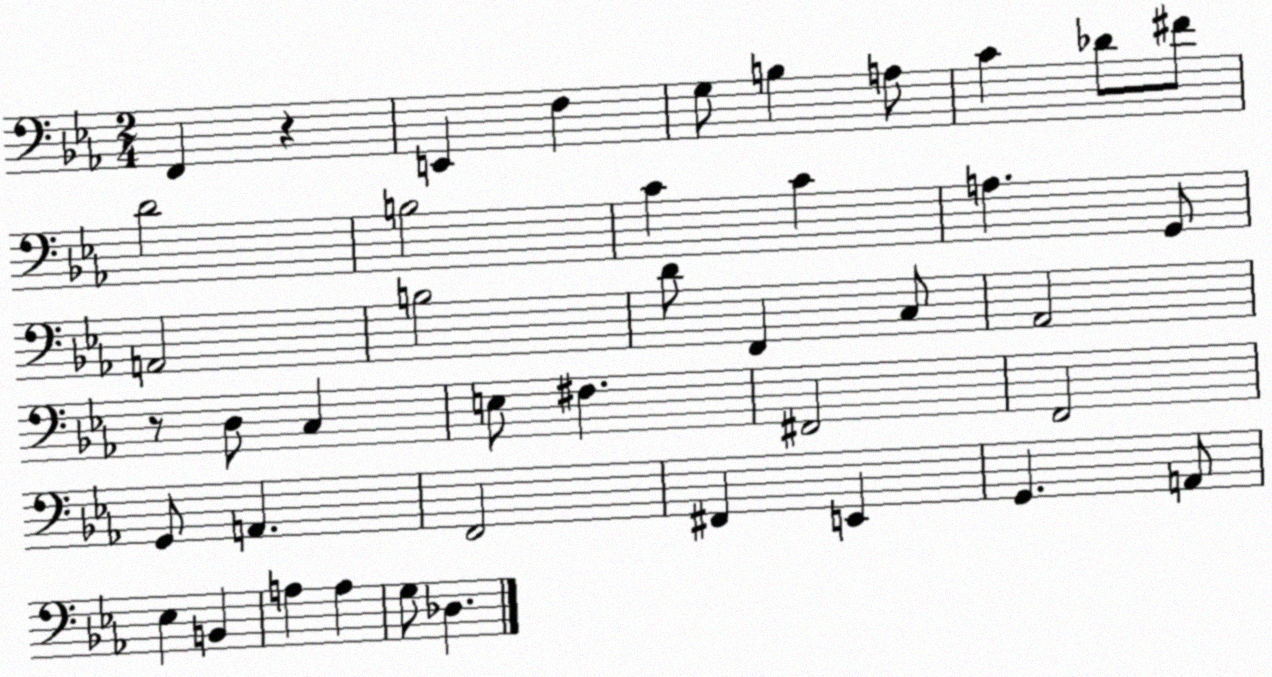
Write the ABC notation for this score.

X:1
T:
M:2/4
L:1/8
K:Eb clef=bass
F,,2 z2 | =E,,2 F,2 | G, =B,2 =A, | C2 _D ^F |
D4 | =B,4 | C2 C2 | =A,3 G,, |
=A,,4 | =B,4 | D F,,2 C, | A,,4 |
z D, C,2 | =E, ^F,3 | ^F,,4 | F,,4 |
G,, =A,,3 | F,,4 | ^F,,2 =E,,2 | G,,3 =A,, |
E,2 =B,,2 | =A,2 =A,2 | G, _D,3 |]